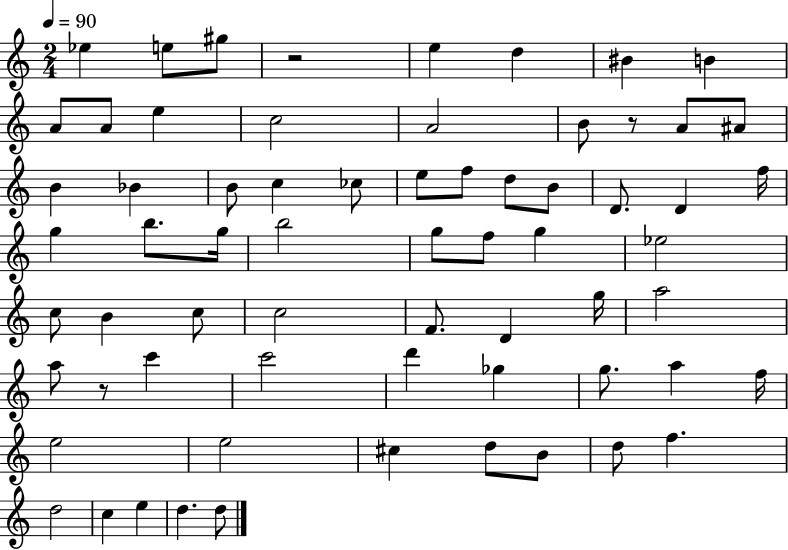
Eb5/q E5/e G#5/e R/h E5/q D5/q B#4/q B4/q A4/e A4/e E5/q C5/h A4/h B4/e R/e A4/e A#4/e B4/q Bb4/q B4/e C5/q Cb5/e E5/e F5/e D5/e B4/e D4/e. D4/q F5/s G5/q B5/e. G5/s B5/h G5/e F5/e G5/q Eb5/h C5/e B4/q C5/e C5/h F4/e. D4/q G5/s A5/h A5/e R/e C6/q C6/h D6/q Gb5/q G5/e. A5/q F5/s E5/h E5/h C#5/q D5/e B4/e D5/e F5/q. D5/h C5/q E5/q D5/q. D5/e